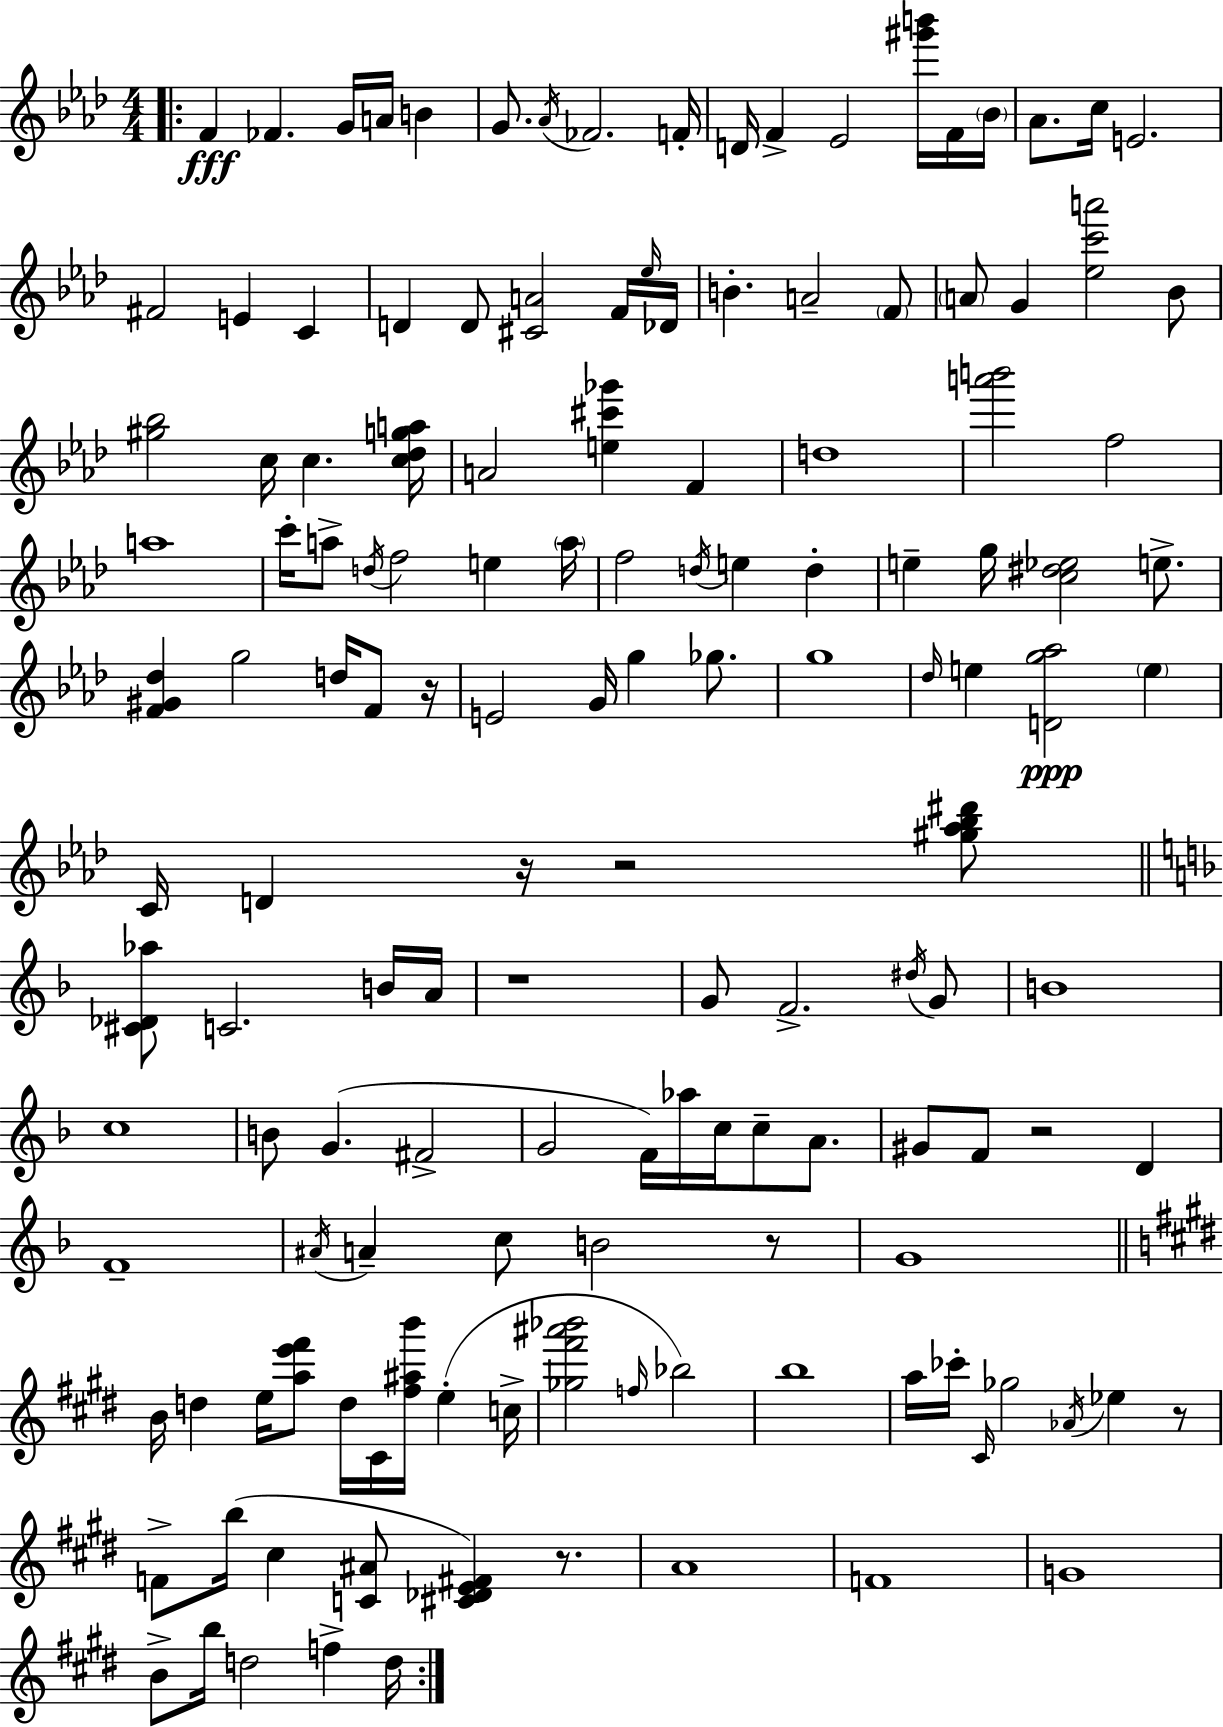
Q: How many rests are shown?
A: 8